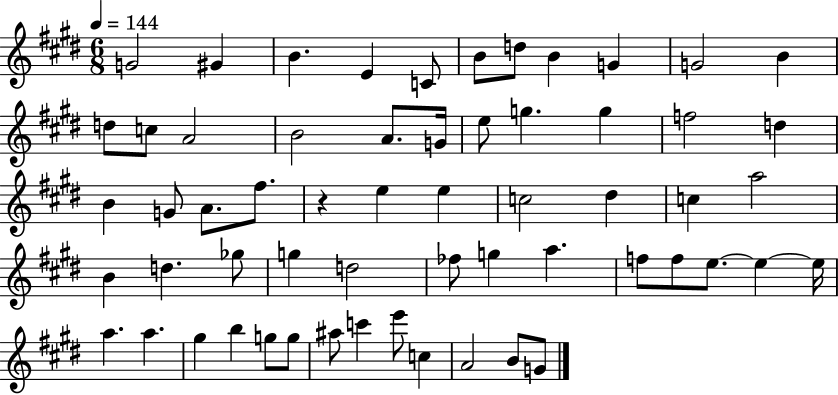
G4/h G#4/q B4/q. E4/q C4/e B4/e D5/e B4/q G4/q G4/h B4/q D5/e C5/e A4/h B4/h A4/e. G4/s E5/e G5/q. G5/q F5/h D5/q B4/q G4/e A4/e. F#5/e. R/q E5/q E5/q C5/h D#5/q C5/q A5/h B4/q D5/q. Gb5/e G5/q D5/h Fb5/e G5/q A5/q. F5/e F5/e E5/e. E5/q E5/s A5/q. A5/q. G#5/q B5/q G5/e G5/e A#5/e C6/q E6/e C5/q A4/h B4/e G4/e